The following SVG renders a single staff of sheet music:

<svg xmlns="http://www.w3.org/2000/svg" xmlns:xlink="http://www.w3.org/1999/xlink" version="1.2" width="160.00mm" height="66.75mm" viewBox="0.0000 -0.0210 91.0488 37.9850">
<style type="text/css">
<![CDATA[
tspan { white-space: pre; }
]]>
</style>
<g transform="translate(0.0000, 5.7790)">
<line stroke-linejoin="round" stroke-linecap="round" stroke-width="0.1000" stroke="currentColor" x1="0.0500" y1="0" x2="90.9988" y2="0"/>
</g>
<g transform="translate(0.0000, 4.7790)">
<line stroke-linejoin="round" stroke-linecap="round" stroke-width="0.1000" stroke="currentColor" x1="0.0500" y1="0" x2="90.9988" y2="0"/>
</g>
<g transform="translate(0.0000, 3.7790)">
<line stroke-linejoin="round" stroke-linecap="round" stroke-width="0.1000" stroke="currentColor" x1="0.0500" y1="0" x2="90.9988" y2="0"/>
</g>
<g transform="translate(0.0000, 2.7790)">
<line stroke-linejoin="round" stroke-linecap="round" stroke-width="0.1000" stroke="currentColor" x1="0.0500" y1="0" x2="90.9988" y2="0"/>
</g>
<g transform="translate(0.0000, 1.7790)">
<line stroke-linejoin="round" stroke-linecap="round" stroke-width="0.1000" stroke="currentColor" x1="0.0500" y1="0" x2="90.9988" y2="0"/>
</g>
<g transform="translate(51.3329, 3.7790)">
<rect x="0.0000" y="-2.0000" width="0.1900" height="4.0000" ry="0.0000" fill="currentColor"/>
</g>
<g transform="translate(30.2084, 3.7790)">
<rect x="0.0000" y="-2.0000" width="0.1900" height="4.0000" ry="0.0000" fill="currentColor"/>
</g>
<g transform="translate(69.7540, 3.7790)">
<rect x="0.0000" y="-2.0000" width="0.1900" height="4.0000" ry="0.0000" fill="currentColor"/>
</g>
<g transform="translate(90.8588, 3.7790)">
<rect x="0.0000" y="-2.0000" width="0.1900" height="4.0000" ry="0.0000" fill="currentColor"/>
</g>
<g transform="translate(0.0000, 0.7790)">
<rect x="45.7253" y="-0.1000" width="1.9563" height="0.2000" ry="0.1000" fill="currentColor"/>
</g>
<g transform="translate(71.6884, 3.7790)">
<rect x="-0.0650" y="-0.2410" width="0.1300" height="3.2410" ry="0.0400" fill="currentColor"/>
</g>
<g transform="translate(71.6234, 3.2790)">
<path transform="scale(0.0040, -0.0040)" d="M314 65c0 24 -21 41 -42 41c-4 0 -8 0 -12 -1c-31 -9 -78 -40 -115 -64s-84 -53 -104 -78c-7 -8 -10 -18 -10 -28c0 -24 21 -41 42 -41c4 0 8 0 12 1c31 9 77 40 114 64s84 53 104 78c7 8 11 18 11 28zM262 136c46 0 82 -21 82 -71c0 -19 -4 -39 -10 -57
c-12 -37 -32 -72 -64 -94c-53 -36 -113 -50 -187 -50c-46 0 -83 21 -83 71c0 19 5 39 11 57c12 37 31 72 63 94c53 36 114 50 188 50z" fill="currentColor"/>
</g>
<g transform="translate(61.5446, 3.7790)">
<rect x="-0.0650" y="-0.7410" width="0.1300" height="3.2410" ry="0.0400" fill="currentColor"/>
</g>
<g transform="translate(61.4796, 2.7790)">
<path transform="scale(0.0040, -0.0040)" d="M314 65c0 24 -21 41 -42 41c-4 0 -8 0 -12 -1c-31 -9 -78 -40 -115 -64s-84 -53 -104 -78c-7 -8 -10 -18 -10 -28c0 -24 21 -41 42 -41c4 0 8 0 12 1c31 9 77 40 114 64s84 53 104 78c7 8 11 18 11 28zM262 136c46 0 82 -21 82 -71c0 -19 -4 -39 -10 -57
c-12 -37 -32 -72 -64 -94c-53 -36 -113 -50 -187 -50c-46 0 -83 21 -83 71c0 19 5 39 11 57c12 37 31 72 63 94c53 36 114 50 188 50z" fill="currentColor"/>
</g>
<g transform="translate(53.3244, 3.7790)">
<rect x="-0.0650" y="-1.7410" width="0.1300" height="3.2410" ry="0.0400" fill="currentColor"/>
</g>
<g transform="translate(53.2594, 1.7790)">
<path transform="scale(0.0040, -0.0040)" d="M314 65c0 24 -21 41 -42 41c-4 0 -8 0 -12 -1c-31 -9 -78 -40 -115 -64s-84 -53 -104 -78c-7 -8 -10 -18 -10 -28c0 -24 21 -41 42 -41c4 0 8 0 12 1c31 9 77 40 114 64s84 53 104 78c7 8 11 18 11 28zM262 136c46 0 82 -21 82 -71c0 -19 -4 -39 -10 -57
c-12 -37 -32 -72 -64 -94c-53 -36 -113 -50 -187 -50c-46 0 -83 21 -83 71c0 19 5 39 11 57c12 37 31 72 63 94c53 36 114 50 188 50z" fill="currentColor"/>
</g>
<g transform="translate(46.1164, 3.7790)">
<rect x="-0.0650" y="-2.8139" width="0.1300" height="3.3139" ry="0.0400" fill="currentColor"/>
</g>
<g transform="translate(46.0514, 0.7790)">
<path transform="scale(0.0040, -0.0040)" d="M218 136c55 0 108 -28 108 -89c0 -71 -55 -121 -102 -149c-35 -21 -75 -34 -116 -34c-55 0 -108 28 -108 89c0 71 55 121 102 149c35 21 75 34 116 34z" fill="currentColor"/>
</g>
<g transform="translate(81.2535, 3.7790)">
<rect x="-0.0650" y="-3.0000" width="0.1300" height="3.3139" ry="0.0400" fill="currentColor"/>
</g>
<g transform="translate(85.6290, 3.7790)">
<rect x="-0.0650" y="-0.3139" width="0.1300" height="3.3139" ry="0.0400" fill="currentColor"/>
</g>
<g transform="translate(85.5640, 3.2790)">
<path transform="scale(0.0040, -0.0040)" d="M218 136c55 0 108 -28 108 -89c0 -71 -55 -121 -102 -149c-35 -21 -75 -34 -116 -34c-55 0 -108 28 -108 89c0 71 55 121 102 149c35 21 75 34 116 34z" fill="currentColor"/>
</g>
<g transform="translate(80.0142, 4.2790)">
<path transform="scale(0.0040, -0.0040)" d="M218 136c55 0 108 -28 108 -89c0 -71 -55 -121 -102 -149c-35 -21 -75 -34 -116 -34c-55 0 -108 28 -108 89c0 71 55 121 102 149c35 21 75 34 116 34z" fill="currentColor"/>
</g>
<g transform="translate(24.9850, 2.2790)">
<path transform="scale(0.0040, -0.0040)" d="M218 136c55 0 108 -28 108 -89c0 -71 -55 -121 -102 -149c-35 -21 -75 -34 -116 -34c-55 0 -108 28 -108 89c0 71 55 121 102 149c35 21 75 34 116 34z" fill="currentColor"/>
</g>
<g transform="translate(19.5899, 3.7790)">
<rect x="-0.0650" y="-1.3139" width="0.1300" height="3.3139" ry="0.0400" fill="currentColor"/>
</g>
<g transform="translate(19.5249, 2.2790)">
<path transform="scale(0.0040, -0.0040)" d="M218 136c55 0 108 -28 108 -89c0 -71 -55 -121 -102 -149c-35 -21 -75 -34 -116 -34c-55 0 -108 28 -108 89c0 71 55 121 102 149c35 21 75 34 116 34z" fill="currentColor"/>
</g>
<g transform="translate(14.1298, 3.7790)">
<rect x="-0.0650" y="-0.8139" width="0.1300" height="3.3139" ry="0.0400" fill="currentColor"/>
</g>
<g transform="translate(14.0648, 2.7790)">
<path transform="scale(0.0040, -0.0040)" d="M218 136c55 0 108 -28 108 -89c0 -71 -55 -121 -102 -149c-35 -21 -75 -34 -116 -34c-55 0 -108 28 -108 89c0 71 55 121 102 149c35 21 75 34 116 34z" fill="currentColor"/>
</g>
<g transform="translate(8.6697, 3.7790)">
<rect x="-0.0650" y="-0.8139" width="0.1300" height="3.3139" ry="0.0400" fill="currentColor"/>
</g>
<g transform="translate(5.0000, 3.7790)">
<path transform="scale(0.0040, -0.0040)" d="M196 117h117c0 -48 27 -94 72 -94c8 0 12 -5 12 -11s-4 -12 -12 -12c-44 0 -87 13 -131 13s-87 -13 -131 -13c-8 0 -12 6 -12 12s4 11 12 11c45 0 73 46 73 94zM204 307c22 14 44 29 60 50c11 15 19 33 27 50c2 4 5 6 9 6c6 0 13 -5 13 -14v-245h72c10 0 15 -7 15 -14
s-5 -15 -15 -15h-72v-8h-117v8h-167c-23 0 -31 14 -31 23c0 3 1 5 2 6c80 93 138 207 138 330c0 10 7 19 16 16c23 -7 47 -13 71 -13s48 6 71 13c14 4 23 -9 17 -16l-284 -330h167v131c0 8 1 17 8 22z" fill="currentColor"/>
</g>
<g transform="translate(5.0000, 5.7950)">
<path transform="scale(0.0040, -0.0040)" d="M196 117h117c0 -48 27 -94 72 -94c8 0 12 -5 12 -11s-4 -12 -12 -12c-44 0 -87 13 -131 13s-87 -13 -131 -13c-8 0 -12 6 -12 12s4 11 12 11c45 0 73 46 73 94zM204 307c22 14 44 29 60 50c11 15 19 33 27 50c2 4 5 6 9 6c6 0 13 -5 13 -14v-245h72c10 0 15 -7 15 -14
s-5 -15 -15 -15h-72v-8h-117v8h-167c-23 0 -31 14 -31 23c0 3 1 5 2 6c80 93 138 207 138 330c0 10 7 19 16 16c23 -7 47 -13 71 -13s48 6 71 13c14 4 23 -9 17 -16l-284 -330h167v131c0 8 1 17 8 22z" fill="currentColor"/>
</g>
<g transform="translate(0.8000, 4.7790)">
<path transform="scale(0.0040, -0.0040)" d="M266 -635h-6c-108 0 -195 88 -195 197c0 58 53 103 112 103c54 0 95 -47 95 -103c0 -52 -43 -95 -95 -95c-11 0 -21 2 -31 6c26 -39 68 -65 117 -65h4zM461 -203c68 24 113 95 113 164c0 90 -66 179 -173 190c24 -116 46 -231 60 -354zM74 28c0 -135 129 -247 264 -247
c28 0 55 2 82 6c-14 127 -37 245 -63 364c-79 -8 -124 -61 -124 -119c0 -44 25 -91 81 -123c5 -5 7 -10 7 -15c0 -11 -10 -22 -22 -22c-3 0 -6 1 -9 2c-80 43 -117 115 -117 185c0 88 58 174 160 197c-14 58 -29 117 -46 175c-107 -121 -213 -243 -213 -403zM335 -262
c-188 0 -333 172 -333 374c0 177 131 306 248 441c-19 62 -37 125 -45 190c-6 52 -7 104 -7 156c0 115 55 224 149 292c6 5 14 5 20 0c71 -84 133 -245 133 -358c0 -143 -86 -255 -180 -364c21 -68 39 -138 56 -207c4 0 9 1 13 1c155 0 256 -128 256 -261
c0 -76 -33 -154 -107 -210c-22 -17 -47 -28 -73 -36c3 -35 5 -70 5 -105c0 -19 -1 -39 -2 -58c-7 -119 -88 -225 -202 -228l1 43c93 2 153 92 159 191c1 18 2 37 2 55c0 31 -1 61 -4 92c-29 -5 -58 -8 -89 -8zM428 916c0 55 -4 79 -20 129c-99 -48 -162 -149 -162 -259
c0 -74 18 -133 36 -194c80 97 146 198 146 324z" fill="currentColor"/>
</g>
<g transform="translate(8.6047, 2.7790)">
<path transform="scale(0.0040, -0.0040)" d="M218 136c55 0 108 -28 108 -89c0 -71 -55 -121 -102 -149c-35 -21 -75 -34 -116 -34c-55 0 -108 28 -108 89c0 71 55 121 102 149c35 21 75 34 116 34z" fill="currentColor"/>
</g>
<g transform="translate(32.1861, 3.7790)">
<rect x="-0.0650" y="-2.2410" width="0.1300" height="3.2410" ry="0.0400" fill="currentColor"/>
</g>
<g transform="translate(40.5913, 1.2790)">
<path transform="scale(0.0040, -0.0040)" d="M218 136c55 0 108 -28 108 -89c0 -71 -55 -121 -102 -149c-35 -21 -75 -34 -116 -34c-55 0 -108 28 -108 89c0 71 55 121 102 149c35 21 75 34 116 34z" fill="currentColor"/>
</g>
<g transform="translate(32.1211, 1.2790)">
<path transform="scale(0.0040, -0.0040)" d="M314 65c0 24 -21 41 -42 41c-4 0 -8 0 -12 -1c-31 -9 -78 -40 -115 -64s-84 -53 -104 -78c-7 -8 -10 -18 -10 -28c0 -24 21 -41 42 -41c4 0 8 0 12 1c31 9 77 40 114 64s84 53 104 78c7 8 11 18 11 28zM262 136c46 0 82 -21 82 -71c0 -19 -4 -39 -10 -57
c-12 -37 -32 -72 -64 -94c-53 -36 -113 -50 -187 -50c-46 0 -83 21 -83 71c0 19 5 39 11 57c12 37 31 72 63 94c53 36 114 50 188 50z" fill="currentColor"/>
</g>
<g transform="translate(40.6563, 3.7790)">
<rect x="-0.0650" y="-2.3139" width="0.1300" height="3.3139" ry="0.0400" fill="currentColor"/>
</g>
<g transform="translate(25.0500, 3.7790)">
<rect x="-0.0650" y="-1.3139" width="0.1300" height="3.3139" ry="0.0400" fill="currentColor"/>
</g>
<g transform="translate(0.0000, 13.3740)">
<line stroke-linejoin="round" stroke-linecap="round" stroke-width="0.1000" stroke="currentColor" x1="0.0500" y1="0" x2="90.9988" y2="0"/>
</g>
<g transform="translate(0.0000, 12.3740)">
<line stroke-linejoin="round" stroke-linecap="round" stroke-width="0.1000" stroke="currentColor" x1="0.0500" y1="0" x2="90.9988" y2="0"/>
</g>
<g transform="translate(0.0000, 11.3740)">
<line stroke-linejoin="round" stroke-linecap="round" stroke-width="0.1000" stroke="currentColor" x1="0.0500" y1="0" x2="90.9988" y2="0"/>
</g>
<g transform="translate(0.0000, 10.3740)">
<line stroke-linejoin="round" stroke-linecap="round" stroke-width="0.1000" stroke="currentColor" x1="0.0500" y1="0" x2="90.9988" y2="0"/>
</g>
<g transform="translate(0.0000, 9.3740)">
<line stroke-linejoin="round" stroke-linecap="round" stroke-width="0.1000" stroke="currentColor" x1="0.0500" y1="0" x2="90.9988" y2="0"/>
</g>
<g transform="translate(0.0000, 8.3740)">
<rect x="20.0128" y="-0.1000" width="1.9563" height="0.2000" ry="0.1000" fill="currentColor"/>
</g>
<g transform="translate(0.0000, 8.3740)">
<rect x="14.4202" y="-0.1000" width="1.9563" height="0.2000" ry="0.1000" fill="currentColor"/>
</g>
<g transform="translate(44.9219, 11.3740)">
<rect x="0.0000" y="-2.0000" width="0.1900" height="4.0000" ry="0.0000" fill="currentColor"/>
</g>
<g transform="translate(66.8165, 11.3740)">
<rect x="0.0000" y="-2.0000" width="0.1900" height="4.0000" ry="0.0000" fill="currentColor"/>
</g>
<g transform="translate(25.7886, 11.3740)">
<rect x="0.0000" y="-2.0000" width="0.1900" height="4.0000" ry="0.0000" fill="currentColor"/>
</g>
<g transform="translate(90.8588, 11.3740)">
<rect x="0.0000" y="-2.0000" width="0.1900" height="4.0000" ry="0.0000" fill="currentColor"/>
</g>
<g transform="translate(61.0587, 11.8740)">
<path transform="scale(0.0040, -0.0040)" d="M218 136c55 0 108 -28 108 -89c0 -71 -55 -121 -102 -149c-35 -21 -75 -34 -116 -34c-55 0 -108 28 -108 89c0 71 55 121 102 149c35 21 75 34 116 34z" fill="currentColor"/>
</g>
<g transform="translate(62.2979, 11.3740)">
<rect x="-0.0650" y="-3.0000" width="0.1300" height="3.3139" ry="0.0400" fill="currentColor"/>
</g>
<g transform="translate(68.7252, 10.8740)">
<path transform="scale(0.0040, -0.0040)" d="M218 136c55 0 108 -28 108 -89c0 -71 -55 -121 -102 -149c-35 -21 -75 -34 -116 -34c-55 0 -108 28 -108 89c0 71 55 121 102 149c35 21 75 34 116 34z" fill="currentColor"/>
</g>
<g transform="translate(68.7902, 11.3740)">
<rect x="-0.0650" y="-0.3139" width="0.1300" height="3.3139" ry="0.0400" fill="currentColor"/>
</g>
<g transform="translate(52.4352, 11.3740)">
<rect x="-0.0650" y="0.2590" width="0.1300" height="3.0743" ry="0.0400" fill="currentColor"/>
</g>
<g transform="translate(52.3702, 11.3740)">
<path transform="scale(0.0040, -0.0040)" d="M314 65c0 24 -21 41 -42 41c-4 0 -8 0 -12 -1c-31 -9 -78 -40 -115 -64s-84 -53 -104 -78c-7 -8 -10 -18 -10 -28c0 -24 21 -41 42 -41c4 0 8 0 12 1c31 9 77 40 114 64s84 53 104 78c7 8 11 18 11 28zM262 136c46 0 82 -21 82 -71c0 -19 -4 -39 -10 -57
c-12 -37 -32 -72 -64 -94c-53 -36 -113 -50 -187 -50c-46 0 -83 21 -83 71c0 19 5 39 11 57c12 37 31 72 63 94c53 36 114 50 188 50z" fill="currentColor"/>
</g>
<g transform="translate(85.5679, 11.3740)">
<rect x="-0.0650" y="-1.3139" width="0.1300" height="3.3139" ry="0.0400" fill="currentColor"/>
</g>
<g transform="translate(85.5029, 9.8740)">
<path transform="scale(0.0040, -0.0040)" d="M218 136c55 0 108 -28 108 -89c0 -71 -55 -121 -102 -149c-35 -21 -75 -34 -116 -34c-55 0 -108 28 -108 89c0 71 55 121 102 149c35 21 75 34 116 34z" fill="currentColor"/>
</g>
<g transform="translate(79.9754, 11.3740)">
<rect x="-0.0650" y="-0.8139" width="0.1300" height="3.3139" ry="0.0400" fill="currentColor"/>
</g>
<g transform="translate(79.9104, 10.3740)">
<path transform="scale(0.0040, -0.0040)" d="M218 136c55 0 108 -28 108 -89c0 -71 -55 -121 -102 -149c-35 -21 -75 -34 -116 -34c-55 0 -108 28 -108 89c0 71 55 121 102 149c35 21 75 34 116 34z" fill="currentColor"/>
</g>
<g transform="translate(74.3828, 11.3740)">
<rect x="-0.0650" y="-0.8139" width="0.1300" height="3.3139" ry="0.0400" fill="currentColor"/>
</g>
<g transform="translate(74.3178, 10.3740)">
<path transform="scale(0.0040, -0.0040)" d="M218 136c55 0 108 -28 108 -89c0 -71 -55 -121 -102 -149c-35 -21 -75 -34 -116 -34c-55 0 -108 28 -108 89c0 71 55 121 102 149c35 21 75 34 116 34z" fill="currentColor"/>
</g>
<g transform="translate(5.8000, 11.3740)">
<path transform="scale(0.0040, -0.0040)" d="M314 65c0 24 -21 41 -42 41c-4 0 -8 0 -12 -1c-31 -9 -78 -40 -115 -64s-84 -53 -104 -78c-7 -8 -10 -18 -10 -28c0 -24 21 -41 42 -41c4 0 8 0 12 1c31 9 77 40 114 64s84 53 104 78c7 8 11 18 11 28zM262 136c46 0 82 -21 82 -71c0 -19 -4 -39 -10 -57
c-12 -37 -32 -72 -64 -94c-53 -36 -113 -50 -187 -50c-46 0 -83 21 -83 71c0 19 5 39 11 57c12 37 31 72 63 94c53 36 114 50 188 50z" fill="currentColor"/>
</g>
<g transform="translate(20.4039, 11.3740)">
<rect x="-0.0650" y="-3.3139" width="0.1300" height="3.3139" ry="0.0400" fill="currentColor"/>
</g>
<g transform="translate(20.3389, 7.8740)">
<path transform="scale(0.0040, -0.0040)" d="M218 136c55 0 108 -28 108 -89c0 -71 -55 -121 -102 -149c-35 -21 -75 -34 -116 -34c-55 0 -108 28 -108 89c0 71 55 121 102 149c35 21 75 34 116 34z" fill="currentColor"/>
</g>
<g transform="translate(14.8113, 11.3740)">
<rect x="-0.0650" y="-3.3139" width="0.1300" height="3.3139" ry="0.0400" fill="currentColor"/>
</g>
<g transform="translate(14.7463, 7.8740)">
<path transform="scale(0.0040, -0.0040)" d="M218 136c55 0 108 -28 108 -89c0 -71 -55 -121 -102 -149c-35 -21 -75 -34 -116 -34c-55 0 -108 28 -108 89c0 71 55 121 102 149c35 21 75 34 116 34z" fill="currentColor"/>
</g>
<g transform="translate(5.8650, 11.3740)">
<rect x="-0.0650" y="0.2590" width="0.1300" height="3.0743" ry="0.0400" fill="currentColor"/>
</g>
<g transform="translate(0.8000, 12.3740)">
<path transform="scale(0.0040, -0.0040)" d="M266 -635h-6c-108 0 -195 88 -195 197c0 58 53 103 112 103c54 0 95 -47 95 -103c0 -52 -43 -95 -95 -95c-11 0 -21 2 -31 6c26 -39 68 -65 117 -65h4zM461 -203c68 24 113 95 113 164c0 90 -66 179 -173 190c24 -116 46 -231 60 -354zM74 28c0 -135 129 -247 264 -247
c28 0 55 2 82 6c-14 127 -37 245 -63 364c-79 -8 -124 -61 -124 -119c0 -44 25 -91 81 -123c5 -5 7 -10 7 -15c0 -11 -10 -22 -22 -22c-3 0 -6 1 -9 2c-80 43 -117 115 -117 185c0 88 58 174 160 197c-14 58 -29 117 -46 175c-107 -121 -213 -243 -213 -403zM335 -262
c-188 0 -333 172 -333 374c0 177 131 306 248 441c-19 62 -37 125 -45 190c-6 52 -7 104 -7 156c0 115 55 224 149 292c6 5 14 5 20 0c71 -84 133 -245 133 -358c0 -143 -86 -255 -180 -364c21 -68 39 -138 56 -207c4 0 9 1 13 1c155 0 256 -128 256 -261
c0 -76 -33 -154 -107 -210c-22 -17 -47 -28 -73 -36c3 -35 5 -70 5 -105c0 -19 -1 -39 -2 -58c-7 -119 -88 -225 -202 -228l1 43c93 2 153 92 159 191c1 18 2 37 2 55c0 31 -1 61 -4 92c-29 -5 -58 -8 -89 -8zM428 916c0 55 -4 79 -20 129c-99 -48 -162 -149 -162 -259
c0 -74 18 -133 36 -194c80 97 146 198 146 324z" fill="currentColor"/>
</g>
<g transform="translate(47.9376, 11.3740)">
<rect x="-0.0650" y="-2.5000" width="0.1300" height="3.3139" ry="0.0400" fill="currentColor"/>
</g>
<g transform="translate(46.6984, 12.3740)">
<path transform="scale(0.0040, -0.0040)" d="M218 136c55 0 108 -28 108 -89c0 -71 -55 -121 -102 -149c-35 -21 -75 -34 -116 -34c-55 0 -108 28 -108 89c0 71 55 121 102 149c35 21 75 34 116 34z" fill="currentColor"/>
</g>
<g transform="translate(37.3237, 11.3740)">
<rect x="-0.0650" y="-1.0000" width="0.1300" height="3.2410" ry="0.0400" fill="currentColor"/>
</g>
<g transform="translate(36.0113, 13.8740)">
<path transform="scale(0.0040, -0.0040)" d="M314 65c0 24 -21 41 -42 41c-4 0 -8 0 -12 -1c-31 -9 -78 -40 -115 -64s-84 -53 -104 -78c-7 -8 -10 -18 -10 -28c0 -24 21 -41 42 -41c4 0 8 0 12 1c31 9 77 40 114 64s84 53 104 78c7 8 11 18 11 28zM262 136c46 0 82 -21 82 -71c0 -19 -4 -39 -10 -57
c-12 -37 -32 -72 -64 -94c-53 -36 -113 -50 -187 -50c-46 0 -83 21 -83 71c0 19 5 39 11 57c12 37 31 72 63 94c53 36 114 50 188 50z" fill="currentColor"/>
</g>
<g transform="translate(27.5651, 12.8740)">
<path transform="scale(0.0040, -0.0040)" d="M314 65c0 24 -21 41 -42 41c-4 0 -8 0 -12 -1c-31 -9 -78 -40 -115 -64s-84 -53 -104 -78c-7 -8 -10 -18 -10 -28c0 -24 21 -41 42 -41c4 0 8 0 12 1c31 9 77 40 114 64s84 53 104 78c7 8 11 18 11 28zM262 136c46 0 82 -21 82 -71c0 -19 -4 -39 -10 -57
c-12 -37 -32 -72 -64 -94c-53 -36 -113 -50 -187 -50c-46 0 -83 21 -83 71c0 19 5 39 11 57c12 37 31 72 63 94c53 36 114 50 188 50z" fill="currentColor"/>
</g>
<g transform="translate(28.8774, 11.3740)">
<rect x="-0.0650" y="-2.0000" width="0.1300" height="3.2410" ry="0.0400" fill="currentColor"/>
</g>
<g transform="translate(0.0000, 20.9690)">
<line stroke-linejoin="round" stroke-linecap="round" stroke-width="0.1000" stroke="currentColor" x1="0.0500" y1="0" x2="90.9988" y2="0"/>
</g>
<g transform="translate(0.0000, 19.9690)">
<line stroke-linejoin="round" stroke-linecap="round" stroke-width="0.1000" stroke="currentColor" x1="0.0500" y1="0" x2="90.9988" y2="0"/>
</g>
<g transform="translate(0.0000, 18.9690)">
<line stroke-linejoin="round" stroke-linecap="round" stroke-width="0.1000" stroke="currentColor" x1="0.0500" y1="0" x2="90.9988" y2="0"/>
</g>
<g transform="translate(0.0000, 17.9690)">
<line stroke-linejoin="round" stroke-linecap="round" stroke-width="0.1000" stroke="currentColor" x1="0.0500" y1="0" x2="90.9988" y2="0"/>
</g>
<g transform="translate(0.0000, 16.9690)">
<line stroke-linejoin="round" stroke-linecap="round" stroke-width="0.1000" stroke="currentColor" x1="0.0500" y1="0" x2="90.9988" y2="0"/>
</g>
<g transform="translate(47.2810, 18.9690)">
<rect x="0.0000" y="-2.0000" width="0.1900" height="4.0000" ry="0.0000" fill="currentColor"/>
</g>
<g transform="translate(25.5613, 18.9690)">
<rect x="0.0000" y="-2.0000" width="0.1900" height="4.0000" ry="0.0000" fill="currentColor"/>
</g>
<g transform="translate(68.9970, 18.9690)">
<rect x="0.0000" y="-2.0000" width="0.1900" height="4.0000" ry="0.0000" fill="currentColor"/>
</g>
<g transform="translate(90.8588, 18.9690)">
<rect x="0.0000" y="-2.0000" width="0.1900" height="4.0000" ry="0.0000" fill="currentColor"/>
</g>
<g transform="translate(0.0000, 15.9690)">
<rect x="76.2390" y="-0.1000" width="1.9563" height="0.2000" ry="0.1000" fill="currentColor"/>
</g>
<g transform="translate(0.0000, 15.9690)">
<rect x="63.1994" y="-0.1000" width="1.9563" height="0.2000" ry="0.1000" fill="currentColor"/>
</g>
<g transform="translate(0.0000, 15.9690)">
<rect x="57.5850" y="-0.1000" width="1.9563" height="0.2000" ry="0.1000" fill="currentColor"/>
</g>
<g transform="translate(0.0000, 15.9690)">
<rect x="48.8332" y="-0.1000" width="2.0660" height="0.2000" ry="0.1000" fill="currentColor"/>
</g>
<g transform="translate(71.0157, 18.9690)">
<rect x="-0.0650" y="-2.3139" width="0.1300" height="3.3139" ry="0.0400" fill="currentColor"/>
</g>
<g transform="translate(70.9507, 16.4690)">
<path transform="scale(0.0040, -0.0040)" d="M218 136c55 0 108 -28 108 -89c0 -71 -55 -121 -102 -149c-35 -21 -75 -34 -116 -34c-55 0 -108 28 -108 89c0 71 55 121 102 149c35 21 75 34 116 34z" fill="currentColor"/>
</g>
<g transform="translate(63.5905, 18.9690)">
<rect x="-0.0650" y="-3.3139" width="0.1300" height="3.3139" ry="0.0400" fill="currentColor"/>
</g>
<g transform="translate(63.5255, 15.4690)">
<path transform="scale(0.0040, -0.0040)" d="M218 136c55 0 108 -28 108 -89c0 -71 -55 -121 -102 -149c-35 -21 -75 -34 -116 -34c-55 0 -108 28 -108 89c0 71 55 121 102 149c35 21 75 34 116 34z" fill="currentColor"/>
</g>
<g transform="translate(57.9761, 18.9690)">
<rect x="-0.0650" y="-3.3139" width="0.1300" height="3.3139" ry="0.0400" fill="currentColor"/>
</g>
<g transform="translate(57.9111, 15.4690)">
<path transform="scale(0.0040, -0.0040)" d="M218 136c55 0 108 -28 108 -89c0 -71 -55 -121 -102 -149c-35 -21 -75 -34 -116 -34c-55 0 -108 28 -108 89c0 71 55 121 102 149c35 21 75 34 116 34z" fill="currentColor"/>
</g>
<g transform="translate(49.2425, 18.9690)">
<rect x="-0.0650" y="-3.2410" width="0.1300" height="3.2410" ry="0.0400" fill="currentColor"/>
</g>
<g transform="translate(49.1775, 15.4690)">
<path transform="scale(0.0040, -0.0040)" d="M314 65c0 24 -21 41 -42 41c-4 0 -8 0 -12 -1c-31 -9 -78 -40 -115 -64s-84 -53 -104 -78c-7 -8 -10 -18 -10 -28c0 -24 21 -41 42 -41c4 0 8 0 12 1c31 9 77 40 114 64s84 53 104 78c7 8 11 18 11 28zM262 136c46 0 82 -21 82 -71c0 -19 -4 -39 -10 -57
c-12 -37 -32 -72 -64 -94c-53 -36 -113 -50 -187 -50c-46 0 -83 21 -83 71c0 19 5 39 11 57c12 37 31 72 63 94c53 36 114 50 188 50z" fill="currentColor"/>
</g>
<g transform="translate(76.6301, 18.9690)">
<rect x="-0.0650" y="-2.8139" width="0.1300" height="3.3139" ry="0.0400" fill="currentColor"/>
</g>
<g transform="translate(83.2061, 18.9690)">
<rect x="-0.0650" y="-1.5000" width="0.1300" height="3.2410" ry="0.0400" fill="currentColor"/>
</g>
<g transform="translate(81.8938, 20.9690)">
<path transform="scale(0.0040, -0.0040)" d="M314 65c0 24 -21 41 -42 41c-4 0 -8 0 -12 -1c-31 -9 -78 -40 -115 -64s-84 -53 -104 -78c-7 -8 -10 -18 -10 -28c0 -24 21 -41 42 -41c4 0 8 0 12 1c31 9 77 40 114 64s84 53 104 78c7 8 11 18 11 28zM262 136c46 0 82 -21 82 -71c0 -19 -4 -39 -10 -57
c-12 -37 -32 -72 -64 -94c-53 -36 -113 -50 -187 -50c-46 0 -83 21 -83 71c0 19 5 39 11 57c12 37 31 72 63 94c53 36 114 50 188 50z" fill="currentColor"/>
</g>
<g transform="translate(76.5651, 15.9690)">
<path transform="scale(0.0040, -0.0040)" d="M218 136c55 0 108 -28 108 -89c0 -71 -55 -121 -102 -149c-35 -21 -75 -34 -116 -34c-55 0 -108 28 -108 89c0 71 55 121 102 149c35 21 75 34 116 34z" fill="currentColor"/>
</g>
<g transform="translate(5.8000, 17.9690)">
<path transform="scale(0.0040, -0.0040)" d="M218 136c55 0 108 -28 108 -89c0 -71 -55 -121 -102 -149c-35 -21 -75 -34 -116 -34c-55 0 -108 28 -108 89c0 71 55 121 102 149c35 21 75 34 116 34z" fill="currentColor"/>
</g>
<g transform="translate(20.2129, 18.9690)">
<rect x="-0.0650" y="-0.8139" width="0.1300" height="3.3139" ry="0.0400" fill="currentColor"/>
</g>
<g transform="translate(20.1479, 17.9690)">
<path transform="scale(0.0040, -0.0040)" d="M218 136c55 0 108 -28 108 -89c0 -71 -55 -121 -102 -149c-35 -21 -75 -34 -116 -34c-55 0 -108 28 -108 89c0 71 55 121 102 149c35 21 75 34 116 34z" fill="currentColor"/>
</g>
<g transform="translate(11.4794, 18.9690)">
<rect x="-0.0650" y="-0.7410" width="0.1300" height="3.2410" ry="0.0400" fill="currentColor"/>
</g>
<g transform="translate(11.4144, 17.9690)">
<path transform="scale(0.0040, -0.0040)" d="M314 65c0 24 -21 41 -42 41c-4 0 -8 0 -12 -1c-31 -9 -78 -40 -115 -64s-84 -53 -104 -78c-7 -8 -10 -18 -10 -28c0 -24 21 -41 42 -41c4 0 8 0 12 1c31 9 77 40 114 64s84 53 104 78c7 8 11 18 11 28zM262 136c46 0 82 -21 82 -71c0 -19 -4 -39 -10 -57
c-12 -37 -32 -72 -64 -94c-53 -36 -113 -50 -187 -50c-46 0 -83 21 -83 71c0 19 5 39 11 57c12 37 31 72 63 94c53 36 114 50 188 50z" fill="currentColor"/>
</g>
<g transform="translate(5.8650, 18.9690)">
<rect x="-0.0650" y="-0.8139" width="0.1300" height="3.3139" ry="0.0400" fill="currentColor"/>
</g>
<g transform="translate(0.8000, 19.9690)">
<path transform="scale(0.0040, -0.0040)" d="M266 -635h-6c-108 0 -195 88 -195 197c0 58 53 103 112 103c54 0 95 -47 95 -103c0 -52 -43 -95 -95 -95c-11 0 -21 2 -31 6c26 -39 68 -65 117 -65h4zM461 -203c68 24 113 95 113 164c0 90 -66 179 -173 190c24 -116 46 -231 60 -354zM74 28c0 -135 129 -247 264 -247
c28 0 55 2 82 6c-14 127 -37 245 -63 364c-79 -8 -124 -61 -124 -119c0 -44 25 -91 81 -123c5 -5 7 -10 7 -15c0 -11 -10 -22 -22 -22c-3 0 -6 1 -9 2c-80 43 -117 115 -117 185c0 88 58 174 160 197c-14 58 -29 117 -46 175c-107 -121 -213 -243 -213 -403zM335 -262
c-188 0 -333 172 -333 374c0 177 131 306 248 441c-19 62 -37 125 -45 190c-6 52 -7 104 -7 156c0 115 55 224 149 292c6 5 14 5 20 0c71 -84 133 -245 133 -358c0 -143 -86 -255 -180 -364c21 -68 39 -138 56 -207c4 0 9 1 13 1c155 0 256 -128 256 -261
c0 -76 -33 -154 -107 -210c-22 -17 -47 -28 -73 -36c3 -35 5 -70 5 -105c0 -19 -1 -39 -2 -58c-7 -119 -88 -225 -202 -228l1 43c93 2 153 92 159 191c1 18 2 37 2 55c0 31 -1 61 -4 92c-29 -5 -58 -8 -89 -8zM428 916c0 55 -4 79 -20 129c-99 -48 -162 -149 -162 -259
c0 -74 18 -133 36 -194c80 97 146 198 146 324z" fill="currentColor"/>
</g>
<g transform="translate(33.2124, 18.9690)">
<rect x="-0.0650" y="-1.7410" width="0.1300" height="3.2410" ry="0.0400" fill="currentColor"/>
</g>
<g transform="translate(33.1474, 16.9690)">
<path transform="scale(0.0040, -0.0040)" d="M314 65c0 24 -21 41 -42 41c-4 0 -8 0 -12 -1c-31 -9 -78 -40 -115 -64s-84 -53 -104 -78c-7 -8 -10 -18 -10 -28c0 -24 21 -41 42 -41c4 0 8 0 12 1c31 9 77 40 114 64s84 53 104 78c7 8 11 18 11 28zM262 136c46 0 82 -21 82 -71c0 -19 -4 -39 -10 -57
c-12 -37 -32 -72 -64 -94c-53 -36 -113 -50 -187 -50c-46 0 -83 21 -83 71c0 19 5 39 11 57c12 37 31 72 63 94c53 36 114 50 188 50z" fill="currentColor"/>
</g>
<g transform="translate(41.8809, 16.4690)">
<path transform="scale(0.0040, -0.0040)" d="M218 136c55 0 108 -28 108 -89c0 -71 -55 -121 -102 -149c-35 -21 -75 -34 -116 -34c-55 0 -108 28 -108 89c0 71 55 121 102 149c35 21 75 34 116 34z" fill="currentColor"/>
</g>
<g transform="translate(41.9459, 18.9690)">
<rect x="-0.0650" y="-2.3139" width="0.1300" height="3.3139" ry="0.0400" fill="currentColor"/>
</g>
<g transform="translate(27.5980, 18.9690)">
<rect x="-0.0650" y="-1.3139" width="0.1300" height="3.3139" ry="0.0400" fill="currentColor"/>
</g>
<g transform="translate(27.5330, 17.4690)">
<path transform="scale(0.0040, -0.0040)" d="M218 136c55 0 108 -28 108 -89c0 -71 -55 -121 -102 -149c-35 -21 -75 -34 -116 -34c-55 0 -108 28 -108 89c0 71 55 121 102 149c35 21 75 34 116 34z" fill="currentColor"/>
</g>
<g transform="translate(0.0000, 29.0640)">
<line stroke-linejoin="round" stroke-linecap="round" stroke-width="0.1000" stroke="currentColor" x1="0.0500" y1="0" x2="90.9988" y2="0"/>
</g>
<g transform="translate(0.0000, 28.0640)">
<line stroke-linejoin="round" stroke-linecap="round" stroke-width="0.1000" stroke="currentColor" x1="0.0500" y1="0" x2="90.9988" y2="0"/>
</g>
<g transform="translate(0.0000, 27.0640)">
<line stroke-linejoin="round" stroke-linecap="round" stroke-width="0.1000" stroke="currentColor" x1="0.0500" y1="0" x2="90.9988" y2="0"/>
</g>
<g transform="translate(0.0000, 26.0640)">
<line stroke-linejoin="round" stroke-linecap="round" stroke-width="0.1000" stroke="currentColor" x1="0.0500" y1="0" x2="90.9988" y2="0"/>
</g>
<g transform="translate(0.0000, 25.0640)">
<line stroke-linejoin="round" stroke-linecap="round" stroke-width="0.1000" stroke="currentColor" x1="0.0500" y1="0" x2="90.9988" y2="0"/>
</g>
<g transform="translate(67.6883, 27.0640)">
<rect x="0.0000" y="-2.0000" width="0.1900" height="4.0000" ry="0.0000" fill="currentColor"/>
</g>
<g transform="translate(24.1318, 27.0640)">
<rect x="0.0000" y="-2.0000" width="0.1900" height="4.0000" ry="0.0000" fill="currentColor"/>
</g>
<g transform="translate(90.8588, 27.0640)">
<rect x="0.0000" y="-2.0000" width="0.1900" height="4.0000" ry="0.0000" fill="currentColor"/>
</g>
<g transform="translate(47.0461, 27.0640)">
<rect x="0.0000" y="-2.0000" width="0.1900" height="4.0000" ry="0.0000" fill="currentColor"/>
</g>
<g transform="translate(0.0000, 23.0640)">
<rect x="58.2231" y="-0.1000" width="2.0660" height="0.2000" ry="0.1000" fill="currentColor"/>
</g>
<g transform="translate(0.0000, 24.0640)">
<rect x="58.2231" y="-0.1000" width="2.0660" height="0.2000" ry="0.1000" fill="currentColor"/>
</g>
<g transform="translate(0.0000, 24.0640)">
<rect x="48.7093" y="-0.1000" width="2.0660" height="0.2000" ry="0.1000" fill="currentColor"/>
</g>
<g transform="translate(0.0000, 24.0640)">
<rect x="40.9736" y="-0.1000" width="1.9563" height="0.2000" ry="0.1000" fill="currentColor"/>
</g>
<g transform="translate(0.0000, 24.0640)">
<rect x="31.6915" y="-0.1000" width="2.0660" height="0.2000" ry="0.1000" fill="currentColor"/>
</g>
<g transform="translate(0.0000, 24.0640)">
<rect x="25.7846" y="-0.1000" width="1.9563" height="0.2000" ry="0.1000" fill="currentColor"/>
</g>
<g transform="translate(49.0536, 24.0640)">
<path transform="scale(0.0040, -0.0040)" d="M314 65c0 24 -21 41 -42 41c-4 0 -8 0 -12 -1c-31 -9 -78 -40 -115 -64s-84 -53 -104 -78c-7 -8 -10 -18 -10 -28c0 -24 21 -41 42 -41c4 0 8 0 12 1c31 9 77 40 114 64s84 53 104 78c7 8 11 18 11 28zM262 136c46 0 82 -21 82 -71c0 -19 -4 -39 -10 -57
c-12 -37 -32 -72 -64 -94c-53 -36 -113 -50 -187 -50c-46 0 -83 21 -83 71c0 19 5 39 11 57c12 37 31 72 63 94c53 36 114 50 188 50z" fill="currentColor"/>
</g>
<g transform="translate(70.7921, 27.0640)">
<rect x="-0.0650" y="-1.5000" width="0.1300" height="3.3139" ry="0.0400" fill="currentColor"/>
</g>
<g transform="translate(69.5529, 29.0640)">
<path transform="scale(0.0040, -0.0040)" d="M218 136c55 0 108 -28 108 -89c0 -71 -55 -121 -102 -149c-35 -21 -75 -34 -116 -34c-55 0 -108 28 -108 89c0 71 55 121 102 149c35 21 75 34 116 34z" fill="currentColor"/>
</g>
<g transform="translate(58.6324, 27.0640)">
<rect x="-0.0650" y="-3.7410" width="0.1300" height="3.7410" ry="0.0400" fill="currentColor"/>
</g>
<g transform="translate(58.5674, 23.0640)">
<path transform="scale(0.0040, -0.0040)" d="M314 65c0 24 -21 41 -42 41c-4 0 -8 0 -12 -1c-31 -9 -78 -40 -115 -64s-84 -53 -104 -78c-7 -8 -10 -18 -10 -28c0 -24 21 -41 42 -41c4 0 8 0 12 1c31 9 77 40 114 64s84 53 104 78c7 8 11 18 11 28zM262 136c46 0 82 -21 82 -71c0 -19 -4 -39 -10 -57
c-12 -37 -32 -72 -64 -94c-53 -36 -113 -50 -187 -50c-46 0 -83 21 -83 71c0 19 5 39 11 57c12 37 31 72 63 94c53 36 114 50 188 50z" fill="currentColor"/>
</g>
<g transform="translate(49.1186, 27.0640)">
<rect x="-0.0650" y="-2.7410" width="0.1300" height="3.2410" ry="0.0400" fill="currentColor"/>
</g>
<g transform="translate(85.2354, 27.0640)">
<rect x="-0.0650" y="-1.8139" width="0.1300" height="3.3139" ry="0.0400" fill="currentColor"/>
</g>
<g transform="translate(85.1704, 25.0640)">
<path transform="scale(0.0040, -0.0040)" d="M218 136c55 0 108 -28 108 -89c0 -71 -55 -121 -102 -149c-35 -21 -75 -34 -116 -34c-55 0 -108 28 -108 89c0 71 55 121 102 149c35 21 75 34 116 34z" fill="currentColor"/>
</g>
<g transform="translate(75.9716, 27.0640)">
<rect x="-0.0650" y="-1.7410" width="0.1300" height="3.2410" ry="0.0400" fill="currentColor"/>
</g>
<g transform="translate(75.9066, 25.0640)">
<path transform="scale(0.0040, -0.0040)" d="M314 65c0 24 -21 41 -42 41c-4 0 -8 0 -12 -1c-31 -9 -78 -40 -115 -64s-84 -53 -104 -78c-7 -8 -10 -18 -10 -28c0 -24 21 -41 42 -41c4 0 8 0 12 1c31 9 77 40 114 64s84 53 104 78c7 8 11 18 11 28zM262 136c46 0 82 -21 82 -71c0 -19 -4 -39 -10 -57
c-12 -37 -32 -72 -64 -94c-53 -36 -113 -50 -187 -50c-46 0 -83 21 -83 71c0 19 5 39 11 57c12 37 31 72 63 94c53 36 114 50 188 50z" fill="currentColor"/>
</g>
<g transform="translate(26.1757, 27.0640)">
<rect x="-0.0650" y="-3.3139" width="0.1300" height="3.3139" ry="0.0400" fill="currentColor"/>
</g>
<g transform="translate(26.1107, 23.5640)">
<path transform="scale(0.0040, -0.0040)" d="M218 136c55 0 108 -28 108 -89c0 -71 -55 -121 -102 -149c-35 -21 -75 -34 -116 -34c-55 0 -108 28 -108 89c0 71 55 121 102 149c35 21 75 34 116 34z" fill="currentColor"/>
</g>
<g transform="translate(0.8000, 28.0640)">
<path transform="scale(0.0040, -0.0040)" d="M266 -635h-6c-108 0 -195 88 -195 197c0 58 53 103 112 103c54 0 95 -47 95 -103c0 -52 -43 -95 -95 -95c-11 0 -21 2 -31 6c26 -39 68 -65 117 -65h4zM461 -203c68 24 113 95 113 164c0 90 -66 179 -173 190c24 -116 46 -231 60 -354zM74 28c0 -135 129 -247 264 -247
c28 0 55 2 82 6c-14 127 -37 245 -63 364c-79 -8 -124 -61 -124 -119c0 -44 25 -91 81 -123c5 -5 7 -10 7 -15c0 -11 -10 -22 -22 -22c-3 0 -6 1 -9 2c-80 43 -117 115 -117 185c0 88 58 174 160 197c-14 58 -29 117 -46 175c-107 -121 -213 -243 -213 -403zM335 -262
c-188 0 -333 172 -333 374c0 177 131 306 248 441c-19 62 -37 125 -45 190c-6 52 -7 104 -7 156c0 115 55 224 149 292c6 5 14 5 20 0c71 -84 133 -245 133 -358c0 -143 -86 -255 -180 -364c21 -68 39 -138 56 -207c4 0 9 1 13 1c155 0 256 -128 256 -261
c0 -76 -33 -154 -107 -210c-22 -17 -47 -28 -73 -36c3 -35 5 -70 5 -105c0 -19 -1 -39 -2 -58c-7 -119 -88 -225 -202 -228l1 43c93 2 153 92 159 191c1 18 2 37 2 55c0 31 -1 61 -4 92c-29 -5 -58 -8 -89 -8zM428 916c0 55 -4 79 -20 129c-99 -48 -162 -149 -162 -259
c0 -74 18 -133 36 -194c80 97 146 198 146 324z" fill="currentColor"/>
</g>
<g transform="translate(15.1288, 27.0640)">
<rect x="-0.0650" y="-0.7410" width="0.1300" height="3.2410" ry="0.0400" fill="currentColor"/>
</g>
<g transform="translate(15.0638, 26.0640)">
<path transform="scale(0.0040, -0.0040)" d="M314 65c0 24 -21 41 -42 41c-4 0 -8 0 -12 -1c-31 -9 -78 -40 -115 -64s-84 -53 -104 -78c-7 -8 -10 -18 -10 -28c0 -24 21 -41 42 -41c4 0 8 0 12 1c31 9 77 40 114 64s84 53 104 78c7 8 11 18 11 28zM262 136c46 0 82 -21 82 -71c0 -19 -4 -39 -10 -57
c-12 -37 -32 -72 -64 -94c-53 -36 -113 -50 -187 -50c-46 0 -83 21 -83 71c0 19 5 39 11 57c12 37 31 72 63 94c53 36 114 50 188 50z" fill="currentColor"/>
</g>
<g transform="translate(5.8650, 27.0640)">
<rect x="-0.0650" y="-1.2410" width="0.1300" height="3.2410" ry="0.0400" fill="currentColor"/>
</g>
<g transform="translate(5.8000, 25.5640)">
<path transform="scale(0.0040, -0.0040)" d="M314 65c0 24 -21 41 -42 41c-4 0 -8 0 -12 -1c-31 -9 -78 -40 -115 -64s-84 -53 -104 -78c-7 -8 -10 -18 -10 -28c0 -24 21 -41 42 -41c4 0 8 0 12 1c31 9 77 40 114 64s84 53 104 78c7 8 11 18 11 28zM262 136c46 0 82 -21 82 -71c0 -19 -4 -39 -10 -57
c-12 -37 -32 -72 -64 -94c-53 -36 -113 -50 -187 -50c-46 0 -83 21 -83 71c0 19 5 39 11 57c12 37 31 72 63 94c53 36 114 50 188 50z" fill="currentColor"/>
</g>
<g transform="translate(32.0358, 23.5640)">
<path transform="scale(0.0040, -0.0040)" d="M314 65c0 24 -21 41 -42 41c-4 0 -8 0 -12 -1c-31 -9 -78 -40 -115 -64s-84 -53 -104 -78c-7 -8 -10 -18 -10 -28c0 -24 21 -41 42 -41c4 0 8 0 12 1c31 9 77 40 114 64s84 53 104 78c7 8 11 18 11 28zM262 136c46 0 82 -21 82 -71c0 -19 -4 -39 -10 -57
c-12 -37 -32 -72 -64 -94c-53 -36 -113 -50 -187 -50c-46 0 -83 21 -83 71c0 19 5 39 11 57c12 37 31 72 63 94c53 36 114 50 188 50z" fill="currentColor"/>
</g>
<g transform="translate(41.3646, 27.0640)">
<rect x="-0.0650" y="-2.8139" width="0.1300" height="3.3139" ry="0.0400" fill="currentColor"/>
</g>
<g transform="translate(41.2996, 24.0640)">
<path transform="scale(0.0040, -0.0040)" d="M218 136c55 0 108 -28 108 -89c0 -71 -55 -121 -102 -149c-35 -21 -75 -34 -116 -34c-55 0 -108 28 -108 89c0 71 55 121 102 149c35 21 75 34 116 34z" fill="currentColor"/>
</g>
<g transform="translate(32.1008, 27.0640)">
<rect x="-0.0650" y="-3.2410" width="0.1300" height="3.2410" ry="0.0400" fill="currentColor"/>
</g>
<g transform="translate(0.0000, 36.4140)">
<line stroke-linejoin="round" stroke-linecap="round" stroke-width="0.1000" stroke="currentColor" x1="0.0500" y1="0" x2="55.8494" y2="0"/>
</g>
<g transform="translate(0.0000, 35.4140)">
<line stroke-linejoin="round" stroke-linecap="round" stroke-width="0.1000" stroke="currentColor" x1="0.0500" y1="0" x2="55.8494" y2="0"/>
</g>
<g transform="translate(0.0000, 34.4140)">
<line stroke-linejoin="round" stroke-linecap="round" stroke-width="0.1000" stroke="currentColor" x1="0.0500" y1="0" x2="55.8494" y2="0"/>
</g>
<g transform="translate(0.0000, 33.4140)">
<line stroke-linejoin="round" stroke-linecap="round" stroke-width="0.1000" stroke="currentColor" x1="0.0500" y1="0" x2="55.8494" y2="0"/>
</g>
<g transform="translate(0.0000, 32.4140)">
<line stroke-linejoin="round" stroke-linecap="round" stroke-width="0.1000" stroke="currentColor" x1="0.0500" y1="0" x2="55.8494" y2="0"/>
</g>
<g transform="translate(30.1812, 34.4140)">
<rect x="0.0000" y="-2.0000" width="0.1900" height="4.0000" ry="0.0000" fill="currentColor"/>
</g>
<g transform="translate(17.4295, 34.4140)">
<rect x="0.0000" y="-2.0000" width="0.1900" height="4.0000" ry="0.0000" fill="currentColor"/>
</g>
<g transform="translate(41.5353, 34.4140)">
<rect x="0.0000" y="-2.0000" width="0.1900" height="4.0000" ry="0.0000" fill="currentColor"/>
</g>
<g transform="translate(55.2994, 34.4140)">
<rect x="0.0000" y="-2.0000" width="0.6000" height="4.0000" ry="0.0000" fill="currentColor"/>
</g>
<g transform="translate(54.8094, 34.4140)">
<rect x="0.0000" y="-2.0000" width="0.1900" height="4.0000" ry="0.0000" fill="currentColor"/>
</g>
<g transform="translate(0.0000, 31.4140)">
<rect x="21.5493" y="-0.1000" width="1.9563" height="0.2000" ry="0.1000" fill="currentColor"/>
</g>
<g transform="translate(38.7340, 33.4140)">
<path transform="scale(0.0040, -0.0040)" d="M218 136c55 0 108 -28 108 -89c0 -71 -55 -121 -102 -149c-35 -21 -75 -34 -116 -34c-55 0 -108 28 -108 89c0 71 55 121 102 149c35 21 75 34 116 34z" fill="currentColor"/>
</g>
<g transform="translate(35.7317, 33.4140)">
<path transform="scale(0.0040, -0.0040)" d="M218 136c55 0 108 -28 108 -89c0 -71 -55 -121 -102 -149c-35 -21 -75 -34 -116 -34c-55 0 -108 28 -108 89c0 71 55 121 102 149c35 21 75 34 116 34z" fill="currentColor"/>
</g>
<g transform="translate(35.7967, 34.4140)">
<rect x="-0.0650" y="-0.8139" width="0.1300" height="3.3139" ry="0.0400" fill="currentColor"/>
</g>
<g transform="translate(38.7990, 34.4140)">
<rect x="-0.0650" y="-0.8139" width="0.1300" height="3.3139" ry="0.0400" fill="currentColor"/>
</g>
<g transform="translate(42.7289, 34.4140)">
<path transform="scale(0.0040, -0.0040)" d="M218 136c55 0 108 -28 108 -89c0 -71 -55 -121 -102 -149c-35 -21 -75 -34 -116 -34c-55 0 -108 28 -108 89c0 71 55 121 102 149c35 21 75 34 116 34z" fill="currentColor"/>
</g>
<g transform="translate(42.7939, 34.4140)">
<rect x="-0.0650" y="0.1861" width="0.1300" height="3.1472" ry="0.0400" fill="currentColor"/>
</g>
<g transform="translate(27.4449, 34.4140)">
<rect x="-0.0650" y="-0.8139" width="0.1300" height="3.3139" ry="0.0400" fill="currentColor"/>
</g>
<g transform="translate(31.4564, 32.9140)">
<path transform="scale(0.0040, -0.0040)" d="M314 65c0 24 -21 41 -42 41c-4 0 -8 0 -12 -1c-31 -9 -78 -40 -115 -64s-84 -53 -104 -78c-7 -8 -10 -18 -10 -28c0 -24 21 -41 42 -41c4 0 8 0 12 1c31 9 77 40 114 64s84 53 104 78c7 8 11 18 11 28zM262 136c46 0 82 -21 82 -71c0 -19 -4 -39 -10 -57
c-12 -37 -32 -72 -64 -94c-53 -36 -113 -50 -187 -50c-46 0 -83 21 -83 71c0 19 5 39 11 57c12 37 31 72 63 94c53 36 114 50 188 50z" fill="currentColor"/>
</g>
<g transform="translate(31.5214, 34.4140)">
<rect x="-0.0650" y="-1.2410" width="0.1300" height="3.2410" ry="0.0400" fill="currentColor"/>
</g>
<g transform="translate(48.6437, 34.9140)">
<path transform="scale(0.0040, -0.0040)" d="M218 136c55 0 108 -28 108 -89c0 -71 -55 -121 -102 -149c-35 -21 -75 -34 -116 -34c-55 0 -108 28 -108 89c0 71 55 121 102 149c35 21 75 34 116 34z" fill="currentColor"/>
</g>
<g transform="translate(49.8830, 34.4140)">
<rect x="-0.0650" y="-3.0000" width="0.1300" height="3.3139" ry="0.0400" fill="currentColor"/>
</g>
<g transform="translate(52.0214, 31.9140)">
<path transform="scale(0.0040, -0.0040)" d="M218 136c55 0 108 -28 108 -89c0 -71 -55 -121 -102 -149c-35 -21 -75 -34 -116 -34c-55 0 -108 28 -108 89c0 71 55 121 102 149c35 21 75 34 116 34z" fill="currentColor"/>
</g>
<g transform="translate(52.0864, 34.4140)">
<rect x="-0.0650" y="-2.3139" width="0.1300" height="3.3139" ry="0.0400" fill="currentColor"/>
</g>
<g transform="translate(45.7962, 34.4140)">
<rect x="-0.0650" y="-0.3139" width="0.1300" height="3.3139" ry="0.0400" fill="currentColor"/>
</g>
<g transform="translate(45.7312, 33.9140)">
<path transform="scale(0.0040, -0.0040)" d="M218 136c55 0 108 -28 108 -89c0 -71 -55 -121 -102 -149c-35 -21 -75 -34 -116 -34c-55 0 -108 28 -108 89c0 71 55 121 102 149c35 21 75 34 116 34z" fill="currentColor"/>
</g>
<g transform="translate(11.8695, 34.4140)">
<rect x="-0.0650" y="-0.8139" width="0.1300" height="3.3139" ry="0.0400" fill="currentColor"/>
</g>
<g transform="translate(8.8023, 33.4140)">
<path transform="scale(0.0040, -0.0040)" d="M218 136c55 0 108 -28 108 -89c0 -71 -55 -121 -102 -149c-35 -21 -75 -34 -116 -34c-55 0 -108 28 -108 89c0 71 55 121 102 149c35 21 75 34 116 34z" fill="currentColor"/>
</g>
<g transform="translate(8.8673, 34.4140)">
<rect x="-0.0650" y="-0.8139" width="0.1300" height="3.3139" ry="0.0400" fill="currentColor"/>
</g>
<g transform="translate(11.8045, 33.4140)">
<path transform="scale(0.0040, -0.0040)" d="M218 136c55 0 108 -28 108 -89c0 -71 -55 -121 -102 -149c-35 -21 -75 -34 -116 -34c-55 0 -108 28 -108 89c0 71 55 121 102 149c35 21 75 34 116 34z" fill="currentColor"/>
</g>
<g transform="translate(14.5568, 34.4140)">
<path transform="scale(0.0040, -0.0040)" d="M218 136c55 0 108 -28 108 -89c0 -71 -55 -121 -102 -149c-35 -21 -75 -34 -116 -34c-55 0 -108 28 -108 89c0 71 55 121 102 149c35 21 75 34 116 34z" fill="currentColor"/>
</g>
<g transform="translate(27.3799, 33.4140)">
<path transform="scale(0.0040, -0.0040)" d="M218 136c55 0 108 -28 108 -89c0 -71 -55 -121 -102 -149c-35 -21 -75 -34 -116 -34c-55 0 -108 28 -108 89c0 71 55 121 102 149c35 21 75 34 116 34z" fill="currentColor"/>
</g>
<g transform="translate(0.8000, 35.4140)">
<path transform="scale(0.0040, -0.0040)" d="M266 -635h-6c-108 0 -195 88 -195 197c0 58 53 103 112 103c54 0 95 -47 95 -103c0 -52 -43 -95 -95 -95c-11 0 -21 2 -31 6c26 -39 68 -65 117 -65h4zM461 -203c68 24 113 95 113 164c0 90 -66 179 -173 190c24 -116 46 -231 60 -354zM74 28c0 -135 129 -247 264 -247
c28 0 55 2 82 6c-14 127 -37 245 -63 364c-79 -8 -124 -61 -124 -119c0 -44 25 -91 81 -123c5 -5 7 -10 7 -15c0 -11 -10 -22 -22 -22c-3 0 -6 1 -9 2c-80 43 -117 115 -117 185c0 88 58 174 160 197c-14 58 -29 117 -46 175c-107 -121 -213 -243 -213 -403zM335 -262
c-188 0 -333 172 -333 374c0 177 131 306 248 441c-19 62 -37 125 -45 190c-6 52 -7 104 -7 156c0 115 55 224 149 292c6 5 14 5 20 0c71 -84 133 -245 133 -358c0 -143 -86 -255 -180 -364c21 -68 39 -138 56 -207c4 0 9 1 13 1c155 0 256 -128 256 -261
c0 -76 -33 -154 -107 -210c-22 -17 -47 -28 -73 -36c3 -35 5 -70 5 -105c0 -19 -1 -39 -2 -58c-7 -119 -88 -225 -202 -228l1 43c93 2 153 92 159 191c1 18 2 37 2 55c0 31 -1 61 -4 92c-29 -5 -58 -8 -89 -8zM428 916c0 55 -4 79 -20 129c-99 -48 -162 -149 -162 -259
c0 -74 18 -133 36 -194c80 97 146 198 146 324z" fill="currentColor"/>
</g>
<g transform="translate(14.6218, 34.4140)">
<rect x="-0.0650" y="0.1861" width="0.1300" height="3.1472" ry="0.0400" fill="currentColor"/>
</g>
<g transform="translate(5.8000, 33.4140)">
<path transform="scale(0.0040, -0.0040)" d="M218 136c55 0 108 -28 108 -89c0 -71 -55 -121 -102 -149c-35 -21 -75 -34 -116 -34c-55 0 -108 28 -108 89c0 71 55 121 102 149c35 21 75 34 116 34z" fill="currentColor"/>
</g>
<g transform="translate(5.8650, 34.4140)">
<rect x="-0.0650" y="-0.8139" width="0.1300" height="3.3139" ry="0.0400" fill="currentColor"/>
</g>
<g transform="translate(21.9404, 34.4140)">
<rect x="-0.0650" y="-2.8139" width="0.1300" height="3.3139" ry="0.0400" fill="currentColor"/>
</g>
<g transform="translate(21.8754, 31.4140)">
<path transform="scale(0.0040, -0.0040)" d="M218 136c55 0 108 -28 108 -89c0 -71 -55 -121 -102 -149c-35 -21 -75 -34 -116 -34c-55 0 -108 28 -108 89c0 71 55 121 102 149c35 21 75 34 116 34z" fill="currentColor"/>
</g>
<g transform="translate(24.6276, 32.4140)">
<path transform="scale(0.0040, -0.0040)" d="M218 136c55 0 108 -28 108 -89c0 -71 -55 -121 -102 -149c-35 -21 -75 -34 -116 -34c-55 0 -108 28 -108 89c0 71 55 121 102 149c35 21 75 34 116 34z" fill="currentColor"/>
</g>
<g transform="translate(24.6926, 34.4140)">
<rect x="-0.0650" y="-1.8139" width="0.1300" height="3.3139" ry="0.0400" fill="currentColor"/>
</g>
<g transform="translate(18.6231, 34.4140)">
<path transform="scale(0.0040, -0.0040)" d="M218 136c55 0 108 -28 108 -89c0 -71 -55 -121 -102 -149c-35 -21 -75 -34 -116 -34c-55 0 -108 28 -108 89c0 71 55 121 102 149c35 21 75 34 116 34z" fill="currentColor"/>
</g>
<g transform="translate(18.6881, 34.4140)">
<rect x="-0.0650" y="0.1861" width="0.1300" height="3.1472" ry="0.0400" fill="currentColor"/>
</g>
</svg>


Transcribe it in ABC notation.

X:1
T:
M:4/4
L:1/8
K:C
d2 d2 e2 e2 | g4 g2 a2 | f4 d4 | c4 A2 c2 |
B4 b2 b2 | F4 D4 | G2 B4 A2 | c2 d2 d2 e2 |
d2 d4 d2 | e2 f4 g2 | b4 b2 b2 | g2 a2 E4 |
e4 d4 | b2 b4 a2 | a4 c'4 | E2 f4 f2 |
d2 d2 d2 B2 | B2 a2 f2 d2 | e4 d2 d2 | B2 c2 A2 g2 |]